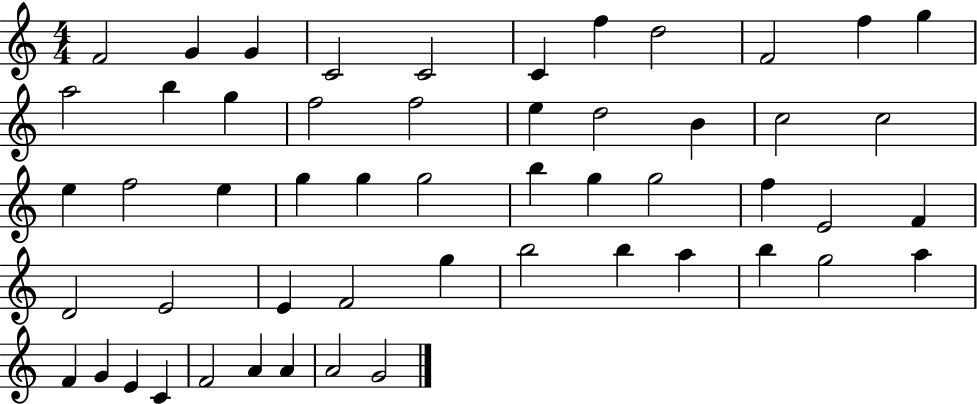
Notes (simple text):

F4/h G4/q G4/q C4/h C4/h C4/q F5/q D5/h F4/h F5/q G5/q A5/h B5/q G5/q F5/h F5/h E5/q D5/h B4/q C5/h C5/h E5/q F5/h E5/q G5/q G5/q G5/h B5/q G5/q G5/h F5/q E4/h F4/q D4/h E4/h E4/q F4/h G5/q B5/h B5/q A5/q B5/q G5/h A5/q F4/q G4/q E4/q C4/q F4/h A4/q A4/q A4/h G4/h